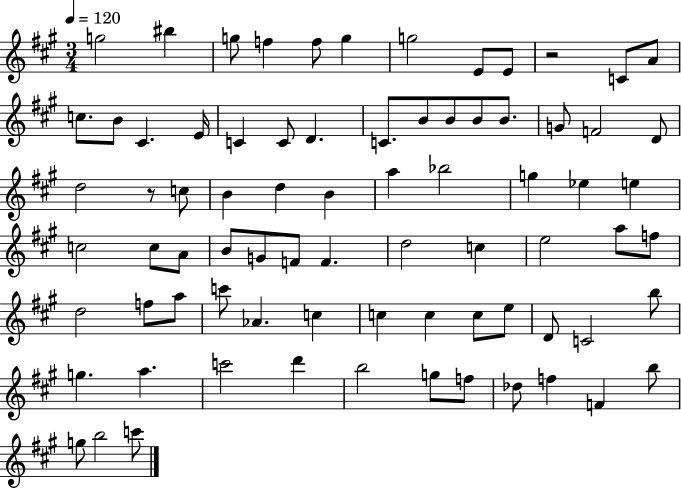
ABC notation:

X:1
T:
M:3/4
L:1/8
Q:1/4=120
K:A
=g4 ^b2 | =g =f2 =f =g2 | =g4 E E | z4 =C A |
=c3/2 B ^C3 E/2 | =C2 =C D3 | =C3/2 B B B B3/2 | =G =F4 D |
d4 z =c | B2 d2 B2 | a2 _b4 | =g2 _e2 =e2 |
=c4 =c A | B =G =F =F3 | d4 =c2 | e4 a =f |
d4 =f a | =c' _A3 =c2 | =c2 =c2 =c e | D =C4 b |
=g3 a3 | =c'4 d'2 | b4 =g =f | _d =f2 =F2 b |
=g b4 =c' |]